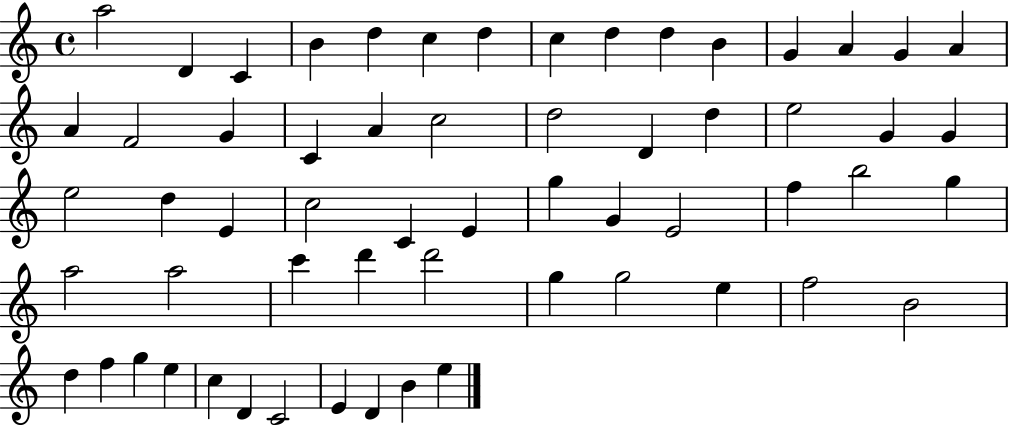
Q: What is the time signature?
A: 4/4